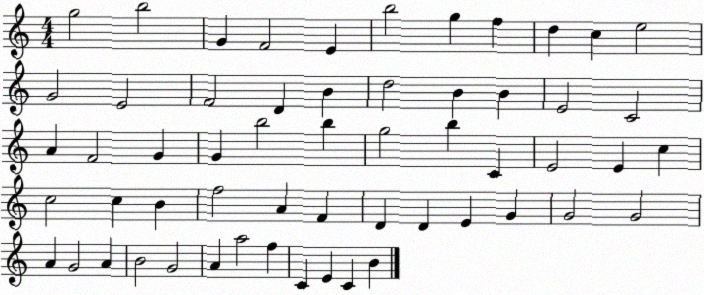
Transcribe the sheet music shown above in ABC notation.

X:1
T:
M:4/4
L:1/8
K:C
g4 b4 | G2 F4 E2 | b4 g2 f2 | d2 c2 e4 |
G4 E4 | F4 D2 B2 | d4 B2 B2 | E4 C4 |
A2 F4 G2 | G2 b4 b2 | g4 b2 C2 | E4 E2 c2 |
c4 c2 B2 | f4 A2 F2 | D2 D2 E2 G2 | G4 G4 |
A2 G4 A2 | B4 G4 | A2 a4 f2 | C2 E2 C2 B2 |]